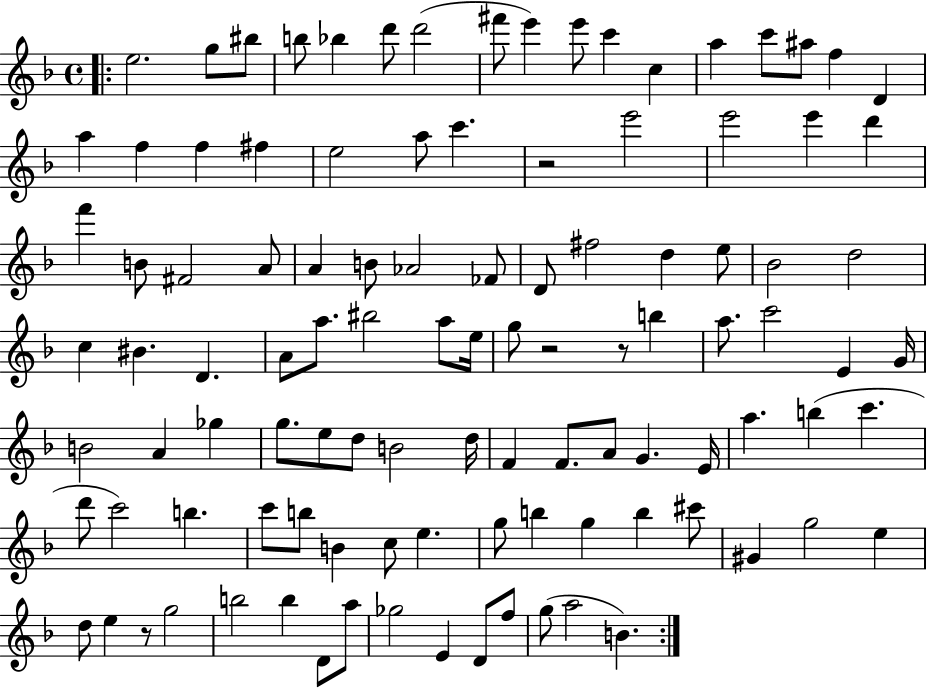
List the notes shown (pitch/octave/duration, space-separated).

E5/h. G5/e B#5/e B5/e Bb5/q D6/e D6/h F#6/e E6/q E6/e C6/q C5/q A5/q C6/e A#5/e F5/q D4/q A5/q F5/q F5/q F#5/q E5/h A5/e C6/q. R/h E6/h E6/h E6/q D6/q F6/q B4/e F#4/h A4/e A4/q B4/e Ab4/h Fb4/e D4/e F#5/h D5/q E5/e Bb4/h D5/h C5/q B#4/q. D4/q. A4/e A5/e. B#5/h A5/e E5/s G5/e R/h R/e B5/q A5/e. C6/h E4/q G4/s B4/h A4/q Gb5/q G5/e. E5/e D5/e B4/h D5/s F4/q F4/e. A4/e G4/q. E4/s A5/q. B5/q C6/q. D6/e C6/h B5/q. C6/e B5/e B4/q C5/e E5/q. G5/e B5/q G5/q B5/q C#6/e G#4/q G5/h E5/q D5/e E5/q R/e G5/h B5/h B5/q D4/e A5/e Gb5/h E4/q D4/e F5/e G5/e A5/h B4/q.